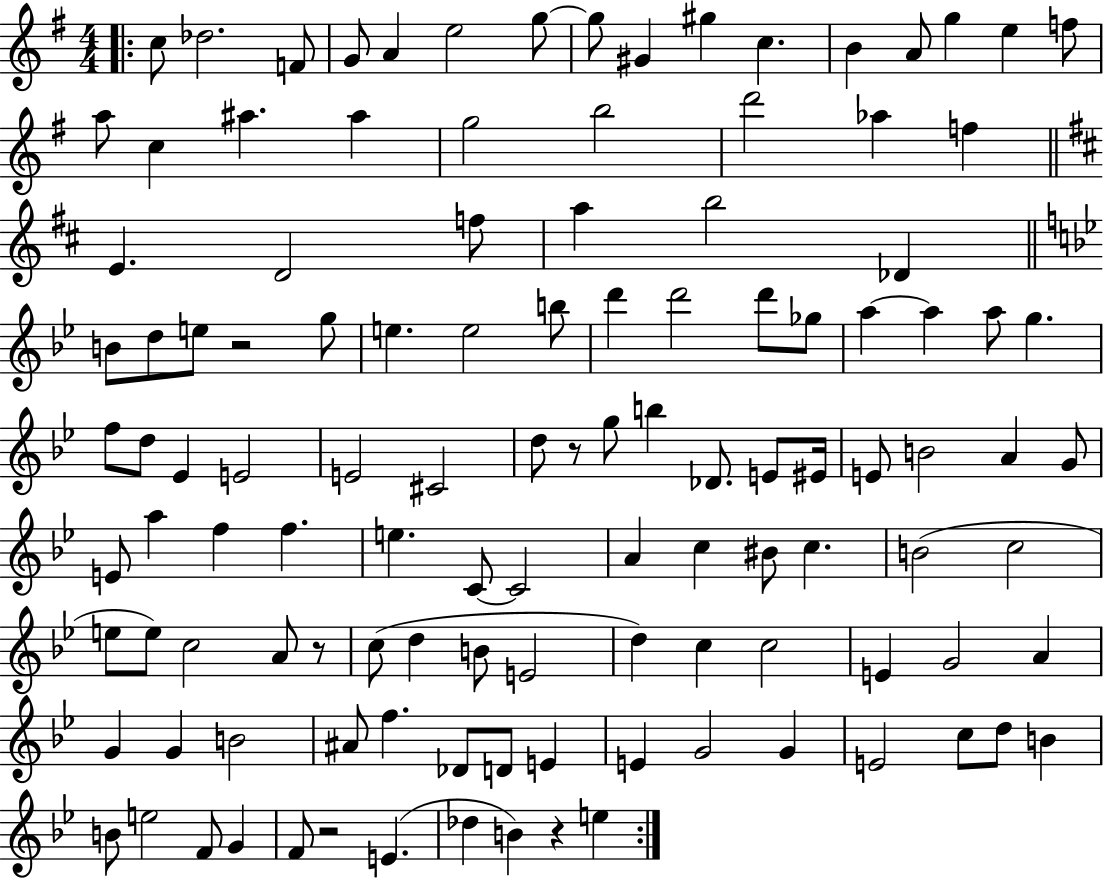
{
  \clef treble
  \numericTimeSignature
  \time 4/4
  \key g \major
  \repeat volta 2 { \bar ".|:" c''8 des''2. f'8 | g'8 a'4 e''2 g''8~ | g''8 gis'4 gis''4 c''4. | b'4 a'8 g''4 e''4 f''8 | \break a''8 c''4 ais''4. ais''4 | g''2 b''2 | d'''2 aes''4 f''4 | \bar "||" \break \key d \major e'4. d'2 f''8 | a''4 b''2 des'4 | \bar "||" \break \key bes \major b'8 d''8 e''8 r2 g''8 | e''4. e''2 b''8 | d'''4 d'''2 d'''8 ges''8 | a''4~ a''4 a''8 g''4. | \break f''8 d''8 ees'4 e'2 | e'2 cis'2 | d''8 r8 g''8 b''4 des'8. e'8 eis'16 | e'8 b'2 a'4 g'8 | \break e'8 a''4 f''4 f''4. | e''4. c'8~ c'2 | a'4 c''4 bis'8 c''4. | b'2( c''2 | \break e''8 e''8) c''2 a'8 r8 | c''8( d''4 b'8 e'2 | d''4) c''4 c''2 | e'4 g'2 a'4 | \break g'4 g'4 b'2 | ais'8 f''4. des'8 d'8 e'4 | e'4 g'2 g'4 | e'2 c''8 d''8 b'4 | \break b'8 e''2 f'8 g'4 | f'8 r2 e'4.( | des''4 b'4) r4 e''4 | }
}